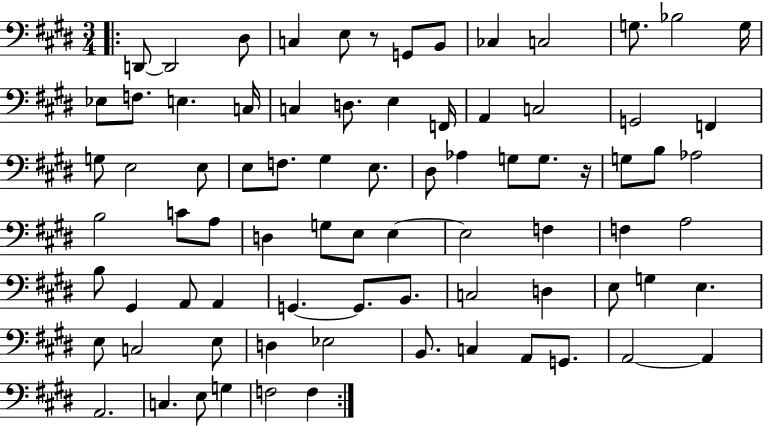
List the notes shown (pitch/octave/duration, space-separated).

D2/e D2/h D#3/e C3/q E3/e R/e G2/e B2/e Cb3/q C3/h G3/e. Bb3/h G3/s Eb3/e F3/e. E3/q. C3/s C3/q D3/e. E3/q F2/s A2/q C3/h G2/h F2/q G3/e E3/h E3/e E3/e F3/e. G#3/q E3/e. D#3/e Ab3/q G3/e G3/e. R/s G3/e B3/e Ab3/h B3/h C4/e A3/e D3/q G3/e E3/e E3/q E3/h F3/q F3/q A3/h B3/e G#2/q A2/e A2/q G2/q. G2/e. B2/e. C3/h D3/q E3/e G3/q E3/q. E3/e C3/h E3/e D3/q Eb3/h B2/e. C3/q A2/e G2/e. A2/h A2/q A2/h. C3/q. E3/e G3/q F3/h F3/q